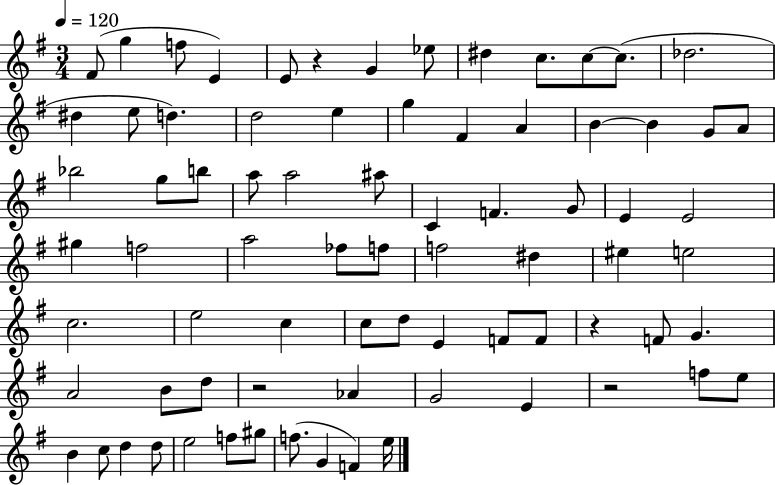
X:1
T:
M:3/4
L:1/8
Q:1/4=120
K:G
(F g2 =f E2) | E z2 G2 _e | ^d2 c3/2 c- (c3/2 | _d6 |
^d2 e =d3) | d4 e2 | g2 F2 A2 | B2- B2 G A |
_b4 g =b | a a4 ^a | C2 =F3 G | E2 E4 |
^g2 =f4 | a4 _f =f | =f4 ^d2 | ^e2 =e4 |
c6 | e4 c2 | c d E2 =F =F | z2 =F G3 |
A4 B d | z4 _A2 | G4 E2 | z4 =f e |
B2 c d2 d | e4 =f ^g | (=f3/2 G2 =F2) e/2 |]